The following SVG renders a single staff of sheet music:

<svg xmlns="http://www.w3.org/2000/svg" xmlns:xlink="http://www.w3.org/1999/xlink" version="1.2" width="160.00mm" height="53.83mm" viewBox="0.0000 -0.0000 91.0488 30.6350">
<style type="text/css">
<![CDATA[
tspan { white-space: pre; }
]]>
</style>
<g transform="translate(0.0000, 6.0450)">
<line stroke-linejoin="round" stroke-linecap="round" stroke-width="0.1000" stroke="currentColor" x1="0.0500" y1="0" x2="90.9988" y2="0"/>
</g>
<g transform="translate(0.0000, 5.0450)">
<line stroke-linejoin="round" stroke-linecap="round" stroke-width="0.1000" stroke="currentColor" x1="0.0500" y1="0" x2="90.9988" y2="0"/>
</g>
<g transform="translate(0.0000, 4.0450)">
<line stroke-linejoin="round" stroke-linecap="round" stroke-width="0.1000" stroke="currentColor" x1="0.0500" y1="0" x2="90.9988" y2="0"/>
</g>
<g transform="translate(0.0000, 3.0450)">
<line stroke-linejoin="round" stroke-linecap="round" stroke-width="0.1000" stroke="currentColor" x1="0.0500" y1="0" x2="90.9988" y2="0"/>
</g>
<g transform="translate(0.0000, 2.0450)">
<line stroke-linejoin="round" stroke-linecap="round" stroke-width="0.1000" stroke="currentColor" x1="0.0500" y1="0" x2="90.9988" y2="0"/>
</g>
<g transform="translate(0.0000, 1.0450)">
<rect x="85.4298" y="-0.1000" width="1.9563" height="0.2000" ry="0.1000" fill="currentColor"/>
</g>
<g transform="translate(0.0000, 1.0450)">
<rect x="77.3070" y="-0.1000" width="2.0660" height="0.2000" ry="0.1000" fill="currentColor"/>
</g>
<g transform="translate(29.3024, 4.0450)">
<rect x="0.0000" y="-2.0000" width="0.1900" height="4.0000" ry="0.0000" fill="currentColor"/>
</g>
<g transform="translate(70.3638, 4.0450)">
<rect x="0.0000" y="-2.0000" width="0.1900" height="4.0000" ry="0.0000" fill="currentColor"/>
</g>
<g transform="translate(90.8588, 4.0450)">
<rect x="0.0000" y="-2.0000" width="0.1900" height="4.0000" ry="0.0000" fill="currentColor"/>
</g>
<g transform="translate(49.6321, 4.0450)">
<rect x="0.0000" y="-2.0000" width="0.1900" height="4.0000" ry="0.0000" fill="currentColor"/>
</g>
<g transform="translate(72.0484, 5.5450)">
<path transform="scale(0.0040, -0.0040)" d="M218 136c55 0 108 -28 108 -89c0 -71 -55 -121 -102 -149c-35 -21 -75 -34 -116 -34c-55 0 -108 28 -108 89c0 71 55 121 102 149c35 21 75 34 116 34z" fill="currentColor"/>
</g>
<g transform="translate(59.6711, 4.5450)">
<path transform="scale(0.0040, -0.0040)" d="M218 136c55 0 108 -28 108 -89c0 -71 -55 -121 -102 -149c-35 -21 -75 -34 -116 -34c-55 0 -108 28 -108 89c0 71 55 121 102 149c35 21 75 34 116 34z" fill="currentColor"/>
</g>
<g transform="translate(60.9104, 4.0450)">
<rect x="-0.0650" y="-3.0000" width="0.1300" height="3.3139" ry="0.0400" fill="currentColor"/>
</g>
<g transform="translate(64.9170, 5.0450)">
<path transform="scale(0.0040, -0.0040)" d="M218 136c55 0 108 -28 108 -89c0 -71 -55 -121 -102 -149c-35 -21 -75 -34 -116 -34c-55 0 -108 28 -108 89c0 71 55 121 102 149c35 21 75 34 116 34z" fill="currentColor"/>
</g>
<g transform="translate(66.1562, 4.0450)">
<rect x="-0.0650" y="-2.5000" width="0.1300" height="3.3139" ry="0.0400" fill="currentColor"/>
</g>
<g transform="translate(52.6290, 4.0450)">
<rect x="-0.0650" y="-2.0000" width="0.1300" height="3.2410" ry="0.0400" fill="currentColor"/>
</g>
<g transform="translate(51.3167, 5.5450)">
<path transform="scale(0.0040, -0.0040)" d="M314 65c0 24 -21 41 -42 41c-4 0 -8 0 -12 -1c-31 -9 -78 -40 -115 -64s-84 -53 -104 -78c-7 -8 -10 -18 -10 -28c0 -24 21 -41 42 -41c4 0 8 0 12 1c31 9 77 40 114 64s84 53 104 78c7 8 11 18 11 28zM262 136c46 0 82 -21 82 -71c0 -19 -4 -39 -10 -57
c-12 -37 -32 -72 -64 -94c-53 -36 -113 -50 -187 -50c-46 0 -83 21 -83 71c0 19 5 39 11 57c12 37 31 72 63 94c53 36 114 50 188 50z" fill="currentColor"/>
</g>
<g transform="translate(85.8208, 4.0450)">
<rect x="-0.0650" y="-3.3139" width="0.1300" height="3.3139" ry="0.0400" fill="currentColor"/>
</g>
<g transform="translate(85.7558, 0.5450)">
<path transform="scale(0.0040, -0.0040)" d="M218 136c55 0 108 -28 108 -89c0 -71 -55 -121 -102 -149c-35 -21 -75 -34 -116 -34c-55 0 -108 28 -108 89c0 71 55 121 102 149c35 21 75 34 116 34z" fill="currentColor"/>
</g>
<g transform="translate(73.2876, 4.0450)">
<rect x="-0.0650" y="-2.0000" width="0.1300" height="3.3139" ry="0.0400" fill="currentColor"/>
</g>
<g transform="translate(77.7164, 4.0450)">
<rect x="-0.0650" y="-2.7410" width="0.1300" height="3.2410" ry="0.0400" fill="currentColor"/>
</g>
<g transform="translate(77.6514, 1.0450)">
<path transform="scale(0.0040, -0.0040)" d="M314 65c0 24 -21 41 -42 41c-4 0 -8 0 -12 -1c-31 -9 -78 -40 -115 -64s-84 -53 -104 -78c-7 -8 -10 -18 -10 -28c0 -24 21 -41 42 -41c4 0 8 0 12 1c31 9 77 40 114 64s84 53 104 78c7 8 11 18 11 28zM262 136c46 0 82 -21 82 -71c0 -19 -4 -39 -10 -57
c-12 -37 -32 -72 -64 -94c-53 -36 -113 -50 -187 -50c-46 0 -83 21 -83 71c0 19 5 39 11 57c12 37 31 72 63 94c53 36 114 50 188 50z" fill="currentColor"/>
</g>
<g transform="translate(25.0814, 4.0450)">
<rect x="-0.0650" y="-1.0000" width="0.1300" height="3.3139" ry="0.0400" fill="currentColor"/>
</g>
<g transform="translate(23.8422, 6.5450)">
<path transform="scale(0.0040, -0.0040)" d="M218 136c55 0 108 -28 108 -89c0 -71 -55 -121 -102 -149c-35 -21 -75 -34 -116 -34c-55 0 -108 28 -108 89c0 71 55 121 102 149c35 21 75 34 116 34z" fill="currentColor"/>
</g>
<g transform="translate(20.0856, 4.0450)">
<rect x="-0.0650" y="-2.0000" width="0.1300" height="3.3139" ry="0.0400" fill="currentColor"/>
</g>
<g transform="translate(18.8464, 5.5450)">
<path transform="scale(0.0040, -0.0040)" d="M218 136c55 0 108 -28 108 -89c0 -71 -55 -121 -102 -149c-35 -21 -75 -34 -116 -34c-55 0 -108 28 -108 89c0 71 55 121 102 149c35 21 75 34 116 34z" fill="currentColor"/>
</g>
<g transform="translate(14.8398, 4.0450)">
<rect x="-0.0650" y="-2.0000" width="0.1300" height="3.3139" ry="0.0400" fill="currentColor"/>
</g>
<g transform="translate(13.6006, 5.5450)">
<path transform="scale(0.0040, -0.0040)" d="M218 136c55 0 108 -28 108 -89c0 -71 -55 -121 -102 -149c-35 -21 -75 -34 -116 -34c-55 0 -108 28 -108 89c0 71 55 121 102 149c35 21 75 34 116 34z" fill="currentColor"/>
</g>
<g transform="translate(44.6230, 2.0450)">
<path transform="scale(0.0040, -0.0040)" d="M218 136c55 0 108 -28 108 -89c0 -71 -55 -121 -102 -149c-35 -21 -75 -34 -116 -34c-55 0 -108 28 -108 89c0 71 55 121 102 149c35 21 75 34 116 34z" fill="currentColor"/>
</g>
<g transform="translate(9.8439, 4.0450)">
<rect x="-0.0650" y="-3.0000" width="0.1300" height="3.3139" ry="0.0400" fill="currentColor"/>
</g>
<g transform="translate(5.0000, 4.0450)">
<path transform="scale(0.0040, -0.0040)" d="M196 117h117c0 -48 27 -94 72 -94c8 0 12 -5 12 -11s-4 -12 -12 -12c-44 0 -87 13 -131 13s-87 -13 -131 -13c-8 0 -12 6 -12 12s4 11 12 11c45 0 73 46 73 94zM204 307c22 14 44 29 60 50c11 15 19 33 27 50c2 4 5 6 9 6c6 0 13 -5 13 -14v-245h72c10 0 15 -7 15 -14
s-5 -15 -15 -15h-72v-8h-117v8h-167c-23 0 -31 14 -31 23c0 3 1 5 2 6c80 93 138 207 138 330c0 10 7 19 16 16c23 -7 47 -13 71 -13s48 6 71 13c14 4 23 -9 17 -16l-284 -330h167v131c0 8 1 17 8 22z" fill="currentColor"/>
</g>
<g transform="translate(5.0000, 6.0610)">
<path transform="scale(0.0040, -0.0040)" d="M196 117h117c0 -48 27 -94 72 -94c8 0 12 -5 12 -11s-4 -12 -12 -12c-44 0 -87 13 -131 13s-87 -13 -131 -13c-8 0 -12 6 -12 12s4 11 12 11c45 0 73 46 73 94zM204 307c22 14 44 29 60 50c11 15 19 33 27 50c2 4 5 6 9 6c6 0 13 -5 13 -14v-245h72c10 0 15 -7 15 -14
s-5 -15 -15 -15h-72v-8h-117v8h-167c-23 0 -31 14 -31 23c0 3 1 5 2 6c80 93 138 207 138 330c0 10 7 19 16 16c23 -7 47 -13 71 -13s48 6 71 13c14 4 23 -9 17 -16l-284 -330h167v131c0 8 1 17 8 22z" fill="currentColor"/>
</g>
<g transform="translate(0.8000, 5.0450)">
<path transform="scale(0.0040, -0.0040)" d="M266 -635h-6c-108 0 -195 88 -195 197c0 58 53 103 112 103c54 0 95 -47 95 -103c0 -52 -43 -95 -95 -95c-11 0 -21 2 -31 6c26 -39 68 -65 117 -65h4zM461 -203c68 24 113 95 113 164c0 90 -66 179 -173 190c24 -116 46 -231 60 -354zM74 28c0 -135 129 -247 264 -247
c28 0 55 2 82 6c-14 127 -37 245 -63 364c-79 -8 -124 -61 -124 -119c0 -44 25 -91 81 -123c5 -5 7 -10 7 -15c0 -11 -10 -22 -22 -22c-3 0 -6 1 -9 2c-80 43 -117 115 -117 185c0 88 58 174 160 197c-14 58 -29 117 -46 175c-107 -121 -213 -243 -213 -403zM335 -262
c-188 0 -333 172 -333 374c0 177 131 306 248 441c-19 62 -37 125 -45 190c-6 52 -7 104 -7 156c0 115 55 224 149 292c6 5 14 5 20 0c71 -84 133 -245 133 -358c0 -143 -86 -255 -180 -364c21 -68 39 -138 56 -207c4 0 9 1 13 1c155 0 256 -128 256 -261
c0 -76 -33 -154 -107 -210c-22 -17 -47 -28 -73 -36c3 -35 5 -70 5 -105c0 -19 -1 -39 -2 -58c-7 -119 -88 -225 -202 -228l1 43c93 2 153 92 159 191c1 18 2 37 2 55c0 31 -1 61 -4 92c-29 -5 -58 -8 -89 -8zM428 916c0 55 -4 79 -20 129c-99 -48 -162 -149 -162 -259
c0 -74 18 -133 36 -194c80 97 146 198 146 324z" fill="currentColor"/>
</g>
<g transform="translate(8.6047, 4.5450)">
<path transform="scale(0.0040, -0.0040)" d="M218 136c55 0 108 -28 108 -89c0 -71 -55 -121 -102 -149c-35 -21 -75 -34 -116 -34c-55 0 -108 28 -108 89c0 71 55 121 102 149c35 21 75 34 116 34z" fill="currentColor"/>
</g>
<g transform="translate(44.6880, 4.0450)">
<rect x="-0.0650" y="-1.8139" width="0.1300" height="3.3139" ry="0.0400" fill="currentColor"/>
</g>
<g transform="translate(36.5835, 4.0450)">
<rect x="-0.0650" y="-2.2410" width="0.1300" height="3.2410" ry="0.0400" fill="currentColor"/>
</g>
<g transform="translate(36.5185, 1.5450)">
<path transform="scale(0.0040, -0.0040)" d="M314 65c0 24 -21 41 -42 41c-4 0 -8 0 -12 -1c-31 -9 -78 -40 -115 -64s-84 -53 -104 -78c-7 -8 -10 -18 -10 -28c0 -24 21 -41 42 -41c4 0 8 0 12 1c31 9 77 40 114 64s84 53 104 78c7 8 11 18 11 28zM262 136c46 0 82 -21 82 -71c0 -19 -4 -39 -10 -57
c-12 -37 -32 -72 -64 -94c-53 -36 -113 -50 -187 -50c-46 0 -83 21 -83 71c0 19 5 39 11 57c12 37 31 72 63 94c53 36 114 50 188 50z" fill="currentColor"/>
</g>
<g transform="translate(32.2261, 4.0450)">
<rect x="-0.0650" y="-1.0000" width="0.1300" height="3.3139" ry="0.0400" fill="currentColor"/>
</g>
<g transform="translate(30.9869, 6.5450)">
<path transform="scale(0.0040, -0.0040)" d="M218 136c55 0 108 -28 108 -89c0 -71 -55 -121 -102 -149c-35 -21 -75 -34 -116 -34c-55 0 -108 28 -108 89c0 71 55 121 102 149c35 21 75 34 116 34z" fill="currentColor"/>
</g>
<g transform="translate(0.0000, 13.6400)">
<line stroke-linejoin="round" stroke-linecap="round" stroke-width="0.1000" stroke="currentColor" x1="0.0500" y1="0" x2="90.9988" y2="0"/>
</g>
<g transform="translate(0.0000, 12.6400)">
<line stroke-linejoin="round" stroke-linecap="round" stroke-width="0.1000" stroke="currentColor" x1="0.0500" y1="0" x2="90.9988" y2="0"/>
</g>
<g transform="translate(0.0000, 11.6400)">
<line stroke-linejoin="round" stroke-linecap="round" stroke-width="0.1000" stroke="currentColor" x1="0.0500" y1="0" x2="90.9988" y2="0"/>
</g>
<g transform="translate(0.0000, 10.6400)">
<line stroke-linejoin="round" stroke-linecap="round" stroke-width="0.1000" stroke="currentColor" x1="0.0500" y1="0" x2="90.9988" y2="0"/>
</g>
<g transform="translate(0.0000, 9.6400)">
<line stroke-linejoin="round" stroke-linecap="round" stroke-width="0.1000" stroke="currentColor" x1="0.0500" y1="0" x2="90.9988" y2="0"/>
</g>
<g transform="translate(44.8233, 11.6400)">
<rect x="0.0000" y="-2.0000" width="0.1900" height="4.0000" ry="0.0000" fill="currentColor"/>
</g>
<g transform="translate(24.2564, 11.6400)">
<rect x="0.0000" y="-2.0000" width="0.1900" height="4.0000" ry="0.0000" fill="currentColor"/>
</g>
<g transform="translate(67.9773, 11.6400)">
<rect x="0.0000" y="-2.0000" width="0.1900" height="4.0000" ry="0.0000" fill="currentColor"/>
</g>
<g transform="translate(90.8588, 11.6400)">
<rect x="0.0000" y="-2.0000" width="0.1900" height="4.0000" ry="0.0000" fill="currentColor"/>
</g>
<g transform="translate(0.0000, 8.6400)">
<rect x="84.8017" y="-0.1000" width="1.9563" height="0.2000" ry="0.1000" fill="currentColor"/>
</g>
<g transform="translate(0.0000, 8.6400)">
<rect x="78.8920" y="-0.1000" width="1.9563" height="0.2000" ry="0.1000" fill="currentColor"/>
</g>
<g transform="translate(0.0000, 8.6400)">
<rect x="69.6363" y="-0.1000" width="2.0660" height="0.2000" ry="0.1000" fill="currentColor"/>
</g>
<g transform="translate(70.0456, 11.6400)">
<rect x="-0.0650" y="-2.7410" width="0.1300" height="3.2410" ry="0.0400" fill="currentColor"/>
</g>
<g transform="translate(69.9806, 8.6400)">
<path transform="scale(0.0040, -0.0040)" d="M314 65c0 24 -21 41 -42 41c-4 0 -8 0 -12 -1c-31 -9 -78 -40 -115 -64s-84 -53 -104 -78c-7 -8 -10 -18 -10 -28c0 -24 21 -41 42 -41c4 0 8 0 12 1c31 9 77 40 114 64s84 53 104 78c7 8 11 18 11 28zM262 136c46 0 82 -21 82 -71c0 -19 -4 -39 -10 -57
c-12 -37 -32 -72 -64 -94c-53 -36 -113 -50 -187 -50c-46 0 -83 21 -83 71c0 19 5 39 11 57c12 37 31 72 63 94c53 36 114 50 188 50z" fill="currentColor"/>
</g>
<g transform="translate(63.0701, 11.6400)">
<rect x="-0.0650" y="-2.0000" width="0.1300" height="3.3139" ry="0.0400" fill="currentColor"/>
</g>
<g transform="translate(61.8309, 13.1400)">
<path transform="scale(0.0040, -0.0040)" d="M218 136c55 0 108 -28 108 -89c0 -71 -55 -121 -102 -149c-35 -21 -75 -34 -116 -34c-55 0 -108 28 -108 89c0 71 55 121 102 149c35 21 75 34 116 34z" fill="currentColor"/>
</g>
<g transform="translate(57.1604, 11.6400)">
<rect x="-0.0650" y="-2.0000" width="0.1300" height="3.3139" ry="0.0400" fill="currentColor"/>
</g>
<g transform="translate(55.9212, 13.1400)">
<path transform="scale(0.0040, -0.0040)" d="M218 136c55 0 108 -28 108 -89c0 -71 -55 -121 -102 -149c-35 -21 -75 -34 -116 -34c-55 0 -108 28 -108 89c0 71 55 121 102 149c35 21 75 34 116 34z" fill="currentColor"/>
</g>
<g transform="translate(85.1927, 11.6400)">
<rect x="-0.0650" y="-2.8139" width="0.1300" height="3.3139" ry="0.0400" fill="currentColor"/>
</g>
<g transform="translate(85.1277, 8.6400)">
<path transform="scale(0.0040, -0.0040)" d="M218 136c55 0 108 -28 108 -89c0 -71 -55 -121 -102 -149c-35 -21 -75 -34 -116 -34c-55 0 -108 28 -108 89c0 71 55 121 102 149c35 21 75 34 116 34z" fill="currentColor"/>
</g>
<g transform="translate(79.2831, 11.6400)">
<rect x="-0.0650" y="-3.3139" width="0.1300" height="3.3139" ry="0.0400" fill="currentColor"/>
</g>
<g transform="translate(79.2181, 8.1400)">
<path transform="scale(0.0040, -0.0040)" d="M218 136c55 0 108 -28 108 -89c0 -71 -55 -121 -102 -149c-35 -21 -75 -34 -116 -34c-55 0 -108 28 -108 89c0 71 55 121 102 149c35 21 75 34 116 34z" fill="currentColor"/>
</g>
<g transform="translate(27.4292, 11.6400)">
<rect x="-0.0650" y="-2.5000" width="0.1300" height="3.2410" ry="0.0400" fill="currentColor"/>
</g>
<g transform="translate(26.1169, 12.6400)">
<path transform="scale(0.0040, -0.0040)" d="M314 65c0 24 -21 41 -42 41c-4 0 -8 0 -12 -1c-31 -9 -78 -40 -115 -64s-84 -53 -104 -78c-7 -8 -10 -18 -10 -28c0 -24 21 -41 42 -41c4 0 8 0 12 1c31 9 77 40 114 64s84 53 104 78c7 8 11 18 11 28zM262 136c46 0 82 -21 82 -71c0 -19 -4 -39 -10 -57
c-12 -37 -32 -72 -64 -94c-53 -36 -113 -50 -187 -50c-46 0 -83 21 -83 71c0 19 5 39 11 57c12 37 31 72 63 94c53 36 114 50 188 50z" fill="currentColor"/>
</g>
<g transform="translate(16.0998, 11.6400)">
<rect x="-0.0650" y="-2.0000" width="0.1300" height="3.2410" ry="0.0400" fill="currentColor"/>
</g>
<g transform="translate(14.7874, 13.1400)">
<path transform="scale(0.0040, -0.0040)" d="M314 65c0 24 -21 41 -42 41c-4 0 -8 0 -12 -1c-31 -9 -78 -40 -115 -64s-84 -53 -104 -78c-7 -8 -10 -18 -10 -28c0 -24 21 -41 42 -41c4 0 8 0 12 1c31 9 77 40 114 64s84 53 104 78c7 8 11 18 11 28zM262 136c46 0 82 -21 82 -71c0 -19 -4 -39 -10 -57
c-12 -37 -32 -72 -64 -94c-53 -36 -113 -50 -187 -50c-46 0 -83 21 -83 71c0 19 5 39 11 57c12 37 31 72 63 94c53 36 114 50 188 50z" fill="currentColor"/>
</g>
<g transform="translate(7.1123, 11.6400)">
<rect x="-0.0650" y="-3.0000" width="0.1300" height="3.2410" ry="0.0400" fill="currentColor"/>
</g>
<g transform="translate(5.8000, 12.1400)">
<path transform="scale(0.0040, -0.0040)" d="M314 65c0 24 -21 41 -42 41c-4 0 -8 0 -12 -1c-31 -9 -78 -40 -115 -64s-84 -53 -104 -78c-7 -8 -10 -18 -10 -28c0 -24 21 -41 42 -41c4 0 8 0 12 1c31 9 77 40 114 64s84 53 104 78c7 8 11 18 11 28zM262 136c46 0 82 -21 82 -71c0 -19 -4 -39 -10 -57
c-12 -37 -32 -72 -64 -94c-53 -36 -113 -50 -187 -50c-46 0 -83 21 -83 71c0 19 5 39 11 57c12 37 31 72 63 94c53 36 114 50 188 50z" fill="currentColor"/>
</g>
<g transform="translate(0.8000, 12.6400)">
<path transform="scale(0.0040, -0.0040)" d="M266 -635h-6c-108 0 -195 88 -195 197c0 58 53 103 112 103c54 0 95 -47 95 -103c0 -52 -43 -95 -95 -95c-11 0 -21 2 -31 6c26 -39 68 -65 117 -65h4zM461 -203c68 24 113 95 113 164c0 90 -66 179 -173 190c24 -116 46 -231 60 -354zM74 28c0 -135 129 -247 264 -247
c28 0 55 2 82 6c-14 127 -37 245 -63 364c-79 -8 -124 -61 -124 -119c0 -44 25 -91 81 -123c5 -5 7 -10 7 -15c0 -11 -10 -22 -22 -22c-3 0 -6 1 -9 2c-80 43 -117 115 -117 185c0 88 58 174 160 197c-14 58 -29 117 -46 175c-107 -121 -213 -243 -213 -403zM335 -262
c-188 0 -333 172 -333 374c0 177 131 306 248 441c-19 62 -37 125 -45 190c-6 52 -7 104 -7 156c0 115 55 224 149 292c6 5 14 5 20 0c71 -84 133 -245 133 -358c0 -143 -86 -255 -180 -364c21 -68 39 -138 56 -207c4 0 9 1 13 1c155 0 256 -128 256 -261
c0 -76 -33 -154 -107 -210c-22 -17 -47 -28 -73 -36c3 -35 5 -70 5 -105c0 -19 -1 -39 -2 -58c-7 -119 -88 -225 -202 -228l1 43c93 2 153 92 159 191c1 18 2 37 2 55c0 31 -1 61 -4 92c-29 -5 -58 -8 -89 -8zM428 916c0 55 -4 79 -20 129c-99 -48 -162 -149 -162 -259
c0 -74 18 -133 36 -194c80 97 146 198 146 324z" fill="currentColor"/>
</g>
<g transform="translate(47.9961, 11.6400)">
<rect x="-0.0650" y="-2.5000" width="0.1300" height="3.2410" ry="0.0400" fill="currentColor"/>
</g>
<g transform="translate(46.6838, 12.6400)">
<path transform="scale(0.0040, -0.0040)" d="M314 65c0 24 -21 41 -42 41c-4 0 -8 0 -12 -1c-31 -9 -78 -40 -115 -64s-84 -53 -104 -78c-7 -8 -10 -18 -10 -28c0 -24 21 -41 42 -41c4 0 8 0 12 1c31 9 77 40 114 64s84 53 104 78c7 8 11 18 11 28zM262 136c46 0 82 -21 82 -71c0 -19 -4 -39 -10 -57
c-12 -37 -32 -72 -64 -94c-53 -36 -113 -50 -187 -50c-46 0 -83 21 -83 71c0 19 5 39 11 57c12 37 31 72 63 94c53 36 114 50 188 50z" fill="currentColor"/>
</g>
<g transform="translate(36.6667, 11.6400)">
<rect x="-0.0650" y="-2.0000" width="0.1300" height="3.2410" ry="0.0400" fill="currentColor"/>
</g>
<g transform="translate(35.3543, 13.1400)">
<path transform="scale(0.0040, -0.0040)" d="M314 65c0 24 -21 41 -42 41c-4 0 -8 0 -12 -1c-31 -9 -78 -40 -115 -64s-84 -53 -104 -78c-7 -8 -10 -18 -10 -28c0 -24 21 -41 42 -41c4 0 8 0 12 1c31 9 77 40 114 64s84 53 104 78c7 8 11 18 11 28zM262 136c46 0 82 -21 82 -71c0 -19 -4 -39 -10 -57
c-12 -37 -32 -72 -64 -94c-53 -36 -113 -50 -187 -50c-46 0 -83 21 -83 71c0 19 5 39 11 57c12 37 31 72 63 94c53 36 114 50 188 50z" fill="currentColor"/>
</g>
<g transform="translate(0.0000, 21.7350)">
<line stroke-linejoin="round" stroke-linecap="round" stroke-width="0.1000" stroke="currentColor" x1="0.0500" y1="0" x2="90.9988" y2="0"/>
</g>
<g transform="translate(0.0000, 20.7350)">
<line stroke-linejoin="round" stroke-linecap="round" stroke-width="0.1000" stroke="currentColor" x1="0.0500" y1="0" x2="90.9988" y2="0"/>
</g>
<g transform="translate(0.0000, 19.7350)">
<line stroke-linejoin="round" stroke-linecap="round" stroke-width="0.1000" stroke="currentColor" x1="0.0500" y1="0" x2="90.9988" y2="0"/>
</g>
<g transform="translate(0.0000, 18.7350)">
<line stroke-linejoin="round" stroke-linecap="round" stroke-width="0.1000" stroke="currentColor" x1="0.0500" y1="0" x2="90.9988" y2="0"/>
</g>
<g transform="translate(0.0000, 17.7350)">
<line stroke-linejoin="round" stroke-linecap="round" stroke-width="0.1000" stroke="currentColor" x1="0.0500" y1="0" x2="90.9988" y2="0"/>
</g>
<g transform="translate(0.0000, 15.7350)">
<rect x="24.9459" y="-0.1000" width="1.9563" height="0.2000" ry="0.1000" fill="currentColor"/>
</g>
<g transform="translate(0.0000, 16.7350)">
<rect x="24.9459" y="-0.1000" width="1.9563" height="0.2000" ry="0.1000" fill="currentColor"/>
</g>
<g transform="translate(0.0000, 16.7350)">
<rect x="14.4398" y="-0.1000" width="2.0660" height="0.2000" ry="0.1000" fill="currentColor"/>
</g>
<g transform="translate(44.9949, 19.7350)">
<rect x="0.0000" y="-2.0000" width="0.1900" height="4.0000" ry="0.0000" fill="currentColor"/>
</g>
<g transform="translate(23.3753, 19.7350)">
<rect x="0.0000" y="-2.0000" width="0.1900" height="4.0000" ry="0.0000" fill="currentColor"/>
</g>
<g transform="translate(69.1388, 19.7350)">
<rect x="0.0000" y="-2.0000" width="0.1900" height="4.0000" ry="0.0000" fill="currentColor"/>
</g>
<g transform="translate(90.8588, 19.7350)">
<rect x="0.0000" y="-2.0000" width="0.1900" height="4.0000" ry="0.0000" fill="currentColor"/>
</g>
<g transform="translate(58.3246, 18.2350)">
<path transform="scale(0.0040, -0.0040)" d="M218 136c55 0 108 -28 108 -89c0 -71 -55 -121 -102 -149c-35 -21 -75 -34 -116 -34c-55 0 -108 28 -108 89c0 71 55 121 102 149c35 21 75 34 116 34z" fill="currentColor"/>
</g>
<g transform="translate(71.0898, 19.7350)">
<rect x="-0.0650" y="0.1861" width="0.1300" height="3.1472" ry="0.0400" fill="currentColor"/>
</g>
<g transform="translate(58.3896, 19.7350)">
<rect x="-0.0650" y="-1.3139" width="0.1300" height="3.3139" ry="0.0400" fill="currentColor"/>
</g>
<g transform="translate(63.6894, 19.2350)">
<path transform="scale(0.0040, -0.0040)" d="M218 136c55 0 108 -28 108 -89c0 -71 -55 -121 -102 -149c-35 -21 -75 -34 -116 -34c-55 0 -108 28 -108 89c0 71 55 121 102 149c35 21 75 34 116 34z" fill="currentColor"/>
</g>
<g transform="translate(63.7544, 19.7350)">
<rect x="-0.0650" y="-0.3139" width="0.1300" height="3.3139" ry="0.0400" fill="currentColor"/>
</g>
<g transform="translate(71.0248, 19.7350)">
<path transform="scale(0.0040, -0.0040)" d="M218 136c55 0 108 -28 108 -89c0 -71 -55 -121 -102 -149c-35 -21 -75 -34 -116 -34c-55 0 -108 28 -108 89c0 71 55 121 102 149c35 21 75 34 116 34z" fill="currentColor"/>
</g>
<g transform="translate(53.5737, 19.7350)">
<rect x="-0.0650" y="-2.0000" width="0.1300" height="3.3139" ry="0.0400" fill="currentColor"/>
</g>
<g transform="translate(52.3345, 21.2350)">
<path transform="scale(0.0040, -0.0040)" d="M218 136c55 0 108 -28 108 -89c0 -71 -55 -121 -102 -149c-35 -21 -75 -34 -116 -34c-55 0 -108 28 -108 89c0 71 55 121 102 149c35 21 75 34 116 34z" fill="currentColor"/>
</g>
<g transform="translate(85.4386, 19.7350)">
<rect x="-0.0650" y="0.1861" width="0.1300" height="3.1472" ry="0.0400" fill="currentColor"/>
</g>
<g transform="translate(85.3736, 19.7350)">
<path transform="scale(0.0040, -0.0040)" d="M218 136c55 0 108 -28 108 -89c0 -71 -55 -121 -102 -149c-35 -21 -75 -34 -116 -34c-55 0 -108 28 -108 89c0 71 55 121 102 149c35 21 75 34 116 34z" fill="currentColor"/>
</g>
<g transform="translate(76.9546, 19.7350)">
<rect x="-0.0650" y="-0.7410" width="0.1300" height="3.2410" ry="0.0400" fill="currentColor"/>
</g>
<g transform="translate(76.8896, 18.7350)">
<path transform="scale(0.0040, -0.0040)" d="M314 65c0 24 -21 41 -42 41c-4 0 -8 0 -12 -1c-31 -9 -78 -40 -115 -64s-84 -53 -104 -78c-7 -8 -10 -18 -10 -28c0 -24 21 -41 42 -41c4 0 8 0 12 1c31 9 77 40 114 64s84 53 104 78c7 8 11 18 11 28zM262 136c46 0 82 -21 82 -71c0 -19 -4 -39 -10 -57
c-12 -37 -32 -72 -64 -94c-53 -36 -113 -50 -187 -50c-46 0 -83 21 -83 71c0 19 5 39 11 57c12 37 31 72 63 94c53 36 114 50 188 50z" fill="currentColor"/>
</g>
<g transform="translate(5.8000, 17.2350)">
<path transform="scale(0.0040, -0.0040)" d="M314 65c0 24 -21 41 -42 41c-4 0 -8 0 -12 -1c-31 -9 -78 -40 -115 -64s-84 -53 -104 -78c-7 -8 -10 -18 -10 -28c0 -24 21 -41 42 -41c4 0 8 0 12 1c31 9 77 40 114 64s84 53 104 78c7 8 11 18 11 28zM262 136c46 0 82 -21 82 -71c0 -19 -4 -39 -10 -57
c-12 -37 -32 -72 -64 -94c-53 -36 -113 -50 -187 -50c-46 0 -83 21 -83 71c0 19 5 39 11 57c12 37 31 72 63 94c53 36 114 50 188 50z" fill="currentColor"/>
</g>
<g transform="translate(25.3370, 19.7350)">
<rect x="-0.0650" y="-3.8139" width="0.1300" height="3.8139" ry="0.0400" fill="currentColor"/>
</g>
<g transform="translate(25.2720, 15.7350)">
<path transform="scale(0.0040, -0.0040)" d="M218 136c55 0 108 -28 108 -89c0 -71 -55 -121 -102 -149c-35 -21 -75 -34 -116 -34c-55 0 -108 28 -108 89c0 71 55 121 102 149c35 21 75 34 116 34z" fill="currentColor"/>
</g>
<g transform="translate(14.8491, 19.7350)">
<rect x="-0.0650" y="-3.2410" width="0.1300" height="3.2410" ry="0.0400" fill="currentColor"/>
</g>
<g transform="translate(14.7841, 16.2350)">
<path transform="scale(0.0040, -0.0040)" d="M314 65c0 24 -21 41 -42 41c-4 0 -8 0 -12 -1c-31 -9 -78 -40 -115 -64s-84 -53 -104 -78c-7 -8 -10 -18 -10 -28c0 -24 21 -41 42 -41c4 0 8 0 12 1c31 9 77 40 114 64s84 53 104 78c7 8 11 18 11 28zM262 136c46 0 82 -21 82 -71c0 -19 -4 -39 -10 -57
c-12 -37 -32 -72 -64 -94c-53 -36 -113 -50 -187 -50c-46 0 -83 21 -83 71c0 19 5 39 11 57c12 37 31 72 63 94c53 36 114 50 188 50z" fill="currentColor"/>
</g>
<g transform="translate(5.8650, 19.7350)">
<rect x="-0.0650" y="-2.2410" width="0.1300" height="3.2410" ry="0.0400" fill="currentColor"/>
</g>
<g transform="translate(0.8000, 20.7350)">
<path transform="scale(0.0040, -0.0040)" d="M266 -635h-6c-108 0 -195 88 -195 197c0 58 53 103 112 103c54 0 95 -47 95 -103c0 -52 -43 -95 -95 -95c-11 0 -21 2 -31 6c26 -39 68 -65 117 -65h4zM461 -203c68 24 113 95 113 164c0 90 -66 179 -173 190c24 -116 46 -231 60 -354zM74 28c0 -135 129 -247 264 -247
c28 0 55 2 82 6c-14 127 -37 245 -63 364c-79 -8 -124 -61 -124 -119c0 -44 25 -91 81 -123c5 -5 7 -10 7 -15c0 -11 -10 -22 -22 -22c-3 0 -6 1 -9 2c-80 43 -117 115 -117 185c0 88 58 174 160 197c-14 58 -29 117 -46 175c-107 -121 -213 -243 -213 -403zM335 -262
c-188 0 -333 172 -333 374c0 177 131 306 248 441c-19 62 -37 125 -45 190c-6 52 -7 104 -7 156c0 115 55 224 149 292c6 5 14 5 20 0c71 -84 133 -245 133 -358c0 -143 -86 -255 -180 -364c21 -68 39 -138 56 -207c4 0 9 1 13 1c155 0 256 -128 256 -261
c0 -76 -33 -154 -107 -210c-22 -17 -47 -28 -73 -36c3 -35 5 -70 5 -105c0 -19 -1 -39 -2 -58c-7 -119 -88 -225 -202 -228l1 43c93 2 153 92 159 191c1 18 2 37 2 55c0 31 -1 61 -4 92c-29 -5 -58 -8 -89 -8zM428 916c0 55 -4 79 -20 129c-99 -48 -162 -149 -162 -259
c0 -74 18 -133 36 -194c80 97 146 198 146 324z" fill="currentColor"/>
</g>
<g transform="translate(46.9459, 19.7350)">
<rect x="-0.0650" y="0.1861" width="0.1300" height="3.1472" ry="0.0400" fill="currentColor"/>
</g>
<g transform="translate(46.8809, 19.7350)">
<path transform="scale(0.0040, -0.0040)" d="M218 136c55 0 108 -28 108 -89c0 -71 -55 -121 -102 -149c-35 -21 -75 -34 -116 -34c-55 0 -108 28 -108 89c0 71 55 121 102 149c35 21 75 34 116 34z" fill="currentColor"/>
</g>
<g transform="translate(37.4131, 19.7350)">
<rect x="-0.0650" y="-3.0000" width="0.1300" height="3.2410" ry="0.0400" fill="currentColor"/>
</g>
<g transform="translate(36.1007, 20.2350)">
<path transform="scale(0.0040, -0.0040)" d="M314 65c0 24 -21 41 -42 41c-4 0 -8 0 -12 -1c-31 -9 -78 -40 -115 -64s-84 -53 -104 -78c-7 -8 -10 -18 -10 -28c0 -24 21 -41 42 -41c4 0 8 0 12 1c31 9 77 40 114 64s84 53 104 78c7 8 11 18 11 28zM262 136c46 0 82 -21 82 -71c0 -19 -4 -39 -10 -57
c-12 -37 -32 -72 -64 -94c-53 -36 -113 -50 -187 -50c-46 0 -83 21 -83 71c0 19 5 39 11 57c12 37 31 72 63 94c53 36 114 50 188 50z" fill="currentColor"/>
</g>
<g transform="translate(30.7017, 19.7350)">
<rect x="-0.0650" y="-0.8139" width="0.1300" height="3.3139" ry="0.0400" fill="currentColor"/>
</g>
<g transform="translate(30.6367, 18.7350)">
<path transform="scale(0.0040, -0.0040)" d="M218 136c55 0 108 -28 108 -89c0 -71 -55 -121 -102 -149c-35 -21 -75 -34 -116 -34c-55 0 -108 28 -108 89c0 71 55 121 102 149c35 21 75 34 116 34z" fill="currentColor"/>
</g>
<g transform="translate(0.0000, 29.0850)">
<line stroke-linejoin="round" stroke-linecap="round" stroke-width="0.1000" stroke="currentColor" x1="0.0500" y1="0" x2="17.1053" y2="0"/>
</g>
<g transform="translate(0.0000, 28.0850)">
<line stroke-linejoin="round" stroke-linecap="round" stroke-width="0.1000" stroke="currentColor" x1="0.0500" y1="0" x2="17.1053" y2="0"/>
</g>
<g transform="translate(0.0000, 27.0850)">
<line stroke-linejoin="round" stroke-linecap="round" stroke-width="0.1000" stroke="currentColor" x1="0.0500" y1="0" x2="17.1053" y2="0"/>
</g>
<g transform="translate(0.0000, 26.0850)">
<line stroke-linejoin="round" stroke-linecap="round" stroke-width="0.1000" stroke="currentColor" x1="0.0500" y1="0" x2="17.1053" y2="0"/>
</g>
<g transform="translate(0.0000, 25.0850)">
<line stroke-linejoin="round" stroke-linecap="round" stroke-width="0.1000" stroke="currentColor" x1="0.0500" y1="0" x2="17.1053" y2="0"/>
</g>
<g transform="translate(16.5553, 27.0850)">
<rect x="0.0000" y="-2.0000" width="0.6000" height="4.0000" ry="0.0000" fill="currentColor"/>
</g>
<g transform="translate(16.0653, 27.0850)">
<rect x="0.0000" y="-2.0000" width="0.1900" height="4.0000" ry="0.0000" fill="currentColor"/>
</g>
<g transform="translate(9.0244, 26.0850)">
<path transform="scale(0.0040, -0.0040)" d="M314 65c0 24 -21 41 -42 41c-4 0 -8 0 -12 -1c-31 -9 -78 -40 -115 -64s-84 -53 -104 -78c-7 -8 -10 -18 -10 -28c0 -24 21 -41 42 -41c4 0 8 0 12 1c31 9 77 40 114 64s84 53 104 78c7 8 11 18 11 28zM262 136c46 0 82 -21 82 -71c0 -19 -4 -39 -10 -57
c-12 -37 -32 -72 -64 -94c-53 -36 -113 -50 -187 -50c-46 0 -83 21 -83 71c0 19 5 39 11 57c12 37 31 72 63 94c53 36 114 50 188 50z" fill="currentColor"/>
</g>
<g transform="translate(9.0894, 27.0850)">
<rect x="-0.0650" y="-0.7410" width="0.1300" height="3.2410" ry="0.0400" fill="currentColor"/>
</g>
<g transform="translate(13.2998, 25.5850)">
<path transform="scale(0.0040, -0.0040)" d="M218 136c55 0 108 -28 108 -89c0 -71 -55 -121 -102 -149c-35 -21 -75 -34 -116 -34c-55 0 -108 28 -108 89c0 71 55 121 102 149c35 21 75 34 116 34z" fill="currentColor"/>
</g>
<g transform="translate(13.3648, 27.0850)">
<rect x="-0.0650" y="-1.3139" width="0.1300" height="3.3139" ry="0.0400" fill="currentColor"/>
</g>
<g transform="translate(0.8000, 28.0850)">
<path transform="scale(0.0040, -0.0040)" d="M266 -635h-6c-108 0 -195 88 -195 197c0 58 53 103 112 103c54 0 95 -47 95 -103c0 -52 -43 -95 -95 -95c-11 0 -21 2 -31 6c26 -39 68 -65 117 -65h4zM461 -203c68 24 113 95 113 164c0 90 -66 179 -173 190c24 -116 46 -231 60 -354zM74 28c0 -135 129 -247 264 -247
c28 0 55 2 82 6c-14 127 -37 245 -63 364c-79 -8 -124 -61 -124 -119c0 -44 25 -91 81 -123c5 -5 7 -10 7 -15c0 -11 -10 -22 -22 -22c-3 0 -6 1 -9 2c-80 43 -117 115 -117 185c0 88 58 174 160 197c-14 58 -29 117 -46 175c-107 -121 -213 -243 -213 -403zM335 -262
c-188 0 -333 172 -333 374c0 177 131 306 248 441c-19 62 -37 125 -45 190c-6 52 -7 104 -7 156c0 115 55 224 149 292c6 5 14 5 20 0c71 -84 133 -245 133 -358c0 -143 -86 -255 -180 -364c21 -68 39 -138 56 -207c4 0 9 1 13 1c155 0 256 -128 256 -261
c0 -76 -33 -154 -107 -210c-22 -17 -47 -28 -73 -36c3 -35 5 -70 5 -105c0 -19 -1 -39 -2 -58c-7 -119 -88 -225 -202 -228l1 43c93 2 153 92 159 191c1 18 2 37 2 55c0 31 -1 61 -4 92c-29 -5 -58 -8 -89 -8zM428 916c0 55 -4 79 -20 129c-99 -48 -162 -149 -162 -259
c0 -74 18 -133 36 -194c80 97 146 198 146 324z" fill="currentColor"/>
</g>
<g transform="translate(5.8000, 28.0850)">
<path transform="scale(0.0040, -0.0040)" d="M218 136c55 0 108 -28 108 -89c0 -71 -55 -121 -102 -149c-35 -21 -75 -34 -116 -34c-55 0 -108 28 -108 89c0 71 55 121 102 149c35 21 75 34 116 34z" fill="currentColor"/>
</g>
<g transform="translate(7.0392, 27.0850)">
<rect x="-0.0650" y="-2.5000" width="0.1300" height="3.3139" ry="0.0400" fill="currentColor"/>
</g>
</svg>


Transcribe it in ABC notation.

X:1
T:
M:4/4
L:1/8
K:C
A2 F2 F2 D2 | D2 g4 f2 | F4 A2 G2 | F2 a4 b2 |
A4 F4 | G4 F4 | G4 F2 F2 | a4 b2 a2 |
g4 b4 | c'2 d2 A4 | B2 F2 e2 c2 | B2 d4 B2 |
G2 d4 e2 |]